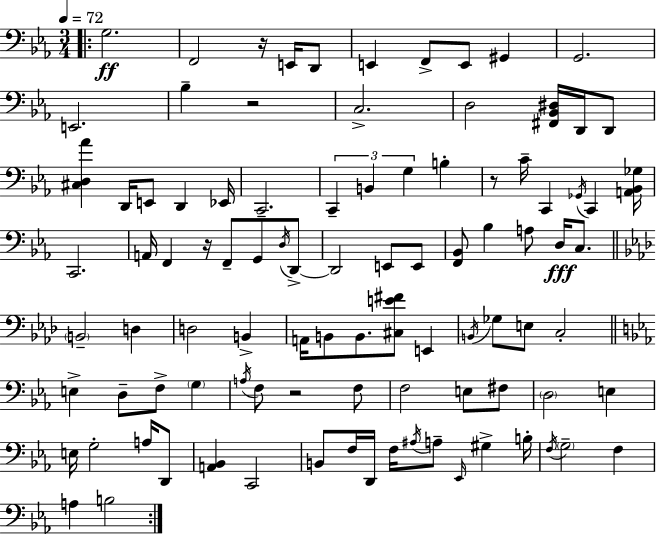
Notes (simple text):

G3/h. F2/h R/s E2/s D2/e E2/q F2/e E2/e G#2/q G2/h. E2/h. Bb3/q R/h C3/h. D3/h [F#2,Bb2,D#3]/s D2/s D2/e [C#3,D3,Ab4]/q D2/s E2/e D2/q Eb2/s C2/h. 3(C2/q B2/q G3/q) B3/q R/e C4/s C2/q {Gb2/s} C2/q [A2,Bb2,Gb3]/s C2/h. A2/s F2/q R/s F2/e G2/e {D3/s} D2/e D2/h E2/e E2/e [F2,Bb2]/e Bb3/q A3/e D3/s C3/e. B2/h D3/q D3/h B2/q A2/s B2/e B2/e. [C#3,E4,F#4]/e E2/q {B2/s} Gb3/e E3/e C3/h E3/q D3/e F3/e G3/q {A3/s} F3/e R/h F3/e F3/h E3/e F#3/e D3/h E3/q E3/s G3/h A3/s D2/e [A2,Bb2]/q C2/h B2/e F3/s D2/s F3/s {A#3/s} A3/e {Eb2/s} G#3/q B3/s {F3/s} G3/h F3/q A3/q B3/h